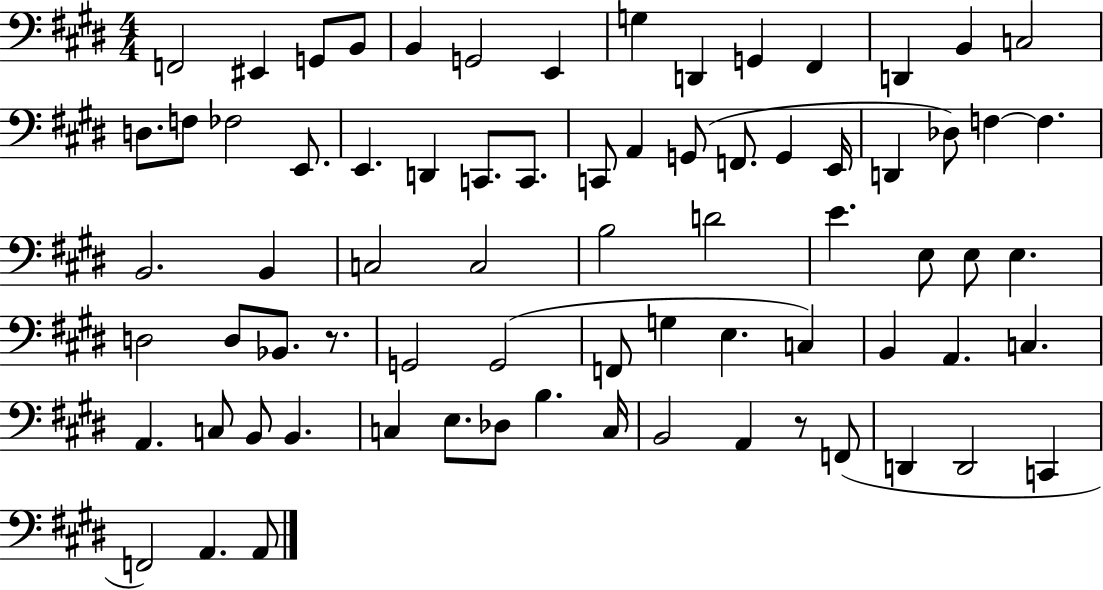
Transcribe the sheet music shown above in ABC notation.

X:1
T:
M:4/4
L:1/8
K:E clef=bass
=F,,4 ^E,,2 =G,, B,, | B,,2 =G,,4 E,,2 | =G,2 =D,,2 =G,,2 F,,2 | =D,,2 B,,2 =C,4 |
=D,3/2 =F, _F,4 E,,3/2 | E,,3 =D,,2 =C,,3/2 =C,,3/2 | =C,, A,,2 (=G,, =F,,3/2 =G,,2 E,,/2 | =D,,2 _D,) =F,2- =F,3 |
B,,6 B,,2 | =C,4 =C,4 | B,4 =D4 | E3 E, E, E,3 |
=D,4 =D, _B,,3/2 z3/2 | =G,,4 (=G,,4 | =F,, =G,2 E,3 =C,2) | B,,2 A,,3 =C,3 |
A,,3 =C, B,, B,,3 | =C,2 E,3/2 _D, B,3 =C,/2 | B,,4 A,,2 z (=F,, | =D,,2 =D,,4 =C,,2 |
=F,,4) A,,3 A,, |]